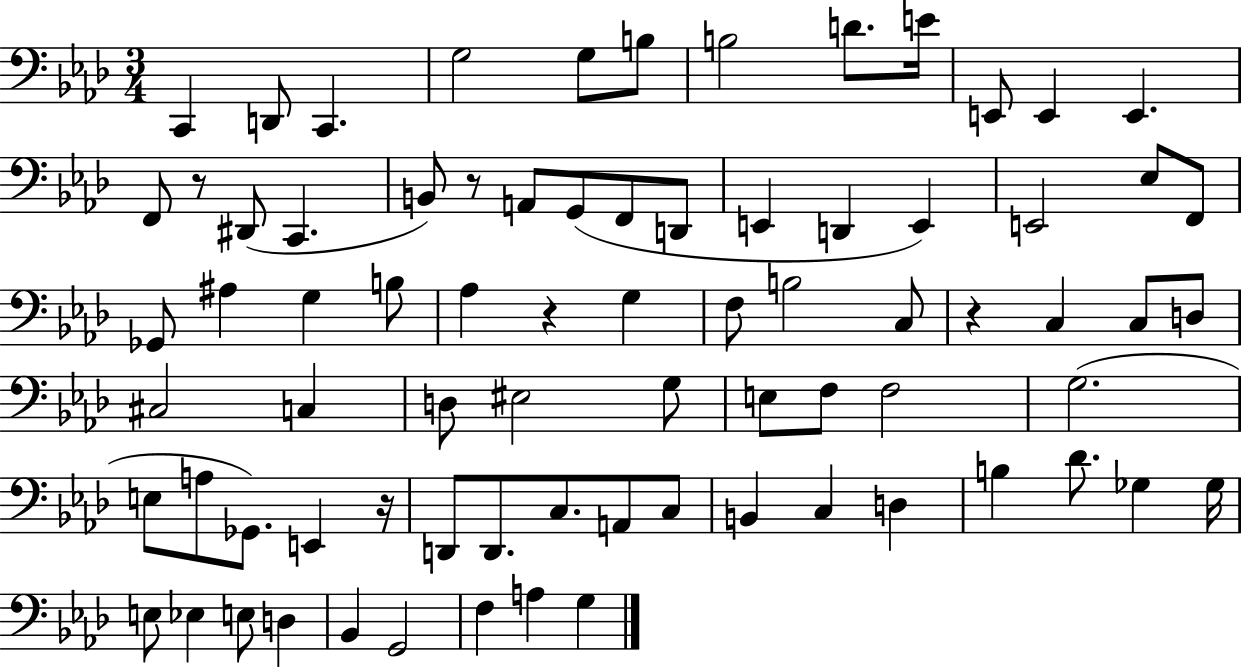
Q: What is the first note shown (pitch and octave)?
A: C2